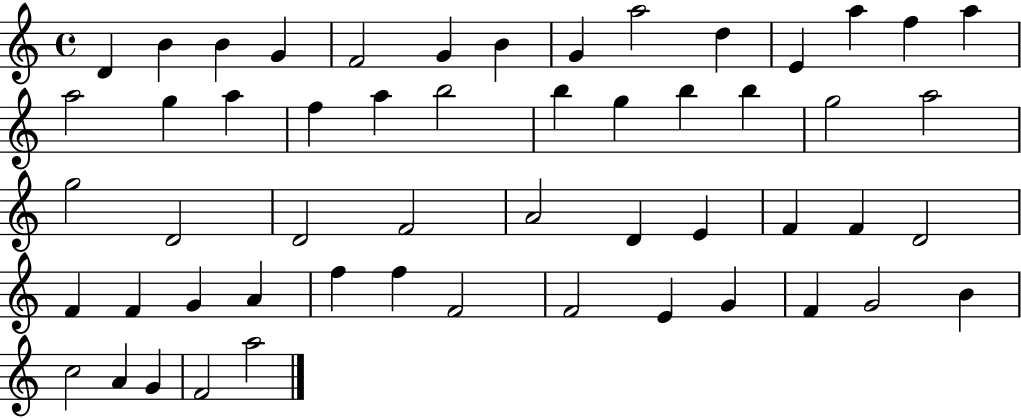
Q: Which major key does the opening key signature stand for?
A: C major